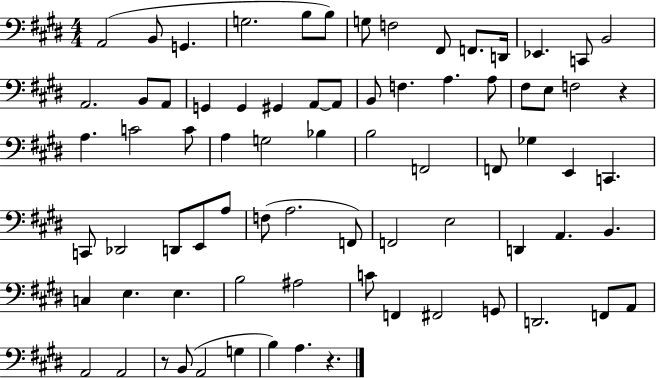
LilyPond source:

{
  \clef bass
  \numericTimeSignature
  \time 4/4
  \key e \major
  a,2( b,8 g,4. | g2. b8 b8) | g8 f2 fis,8 f,8. d,16 | ees,4. c,8 b,2 | \break a,2. b,8 a,8 | g,4 g,4 gis,4 a,8~ a,8 | b,8 f4. a4. a8 | fis8 e8 f2 r4 | \break a4. c'2 c'8 | a4 g2 bes4 | b2 f,2 | f,8 ges4 e,4 c,4. | \break c,8 des,2 d,8 e,8 a8 | f8( a2. f,8) | f,2 e2 | d,4 a,4. b,4. | \break c4 e4. e4. | b2 ais2 | c'8 f,4 fis,2 g,8 | d,2. f,8 a,8 | \break a,2 a,2 | r8 b,8( a,2 g4 | b4) a4. r4. | \bar "|."
}